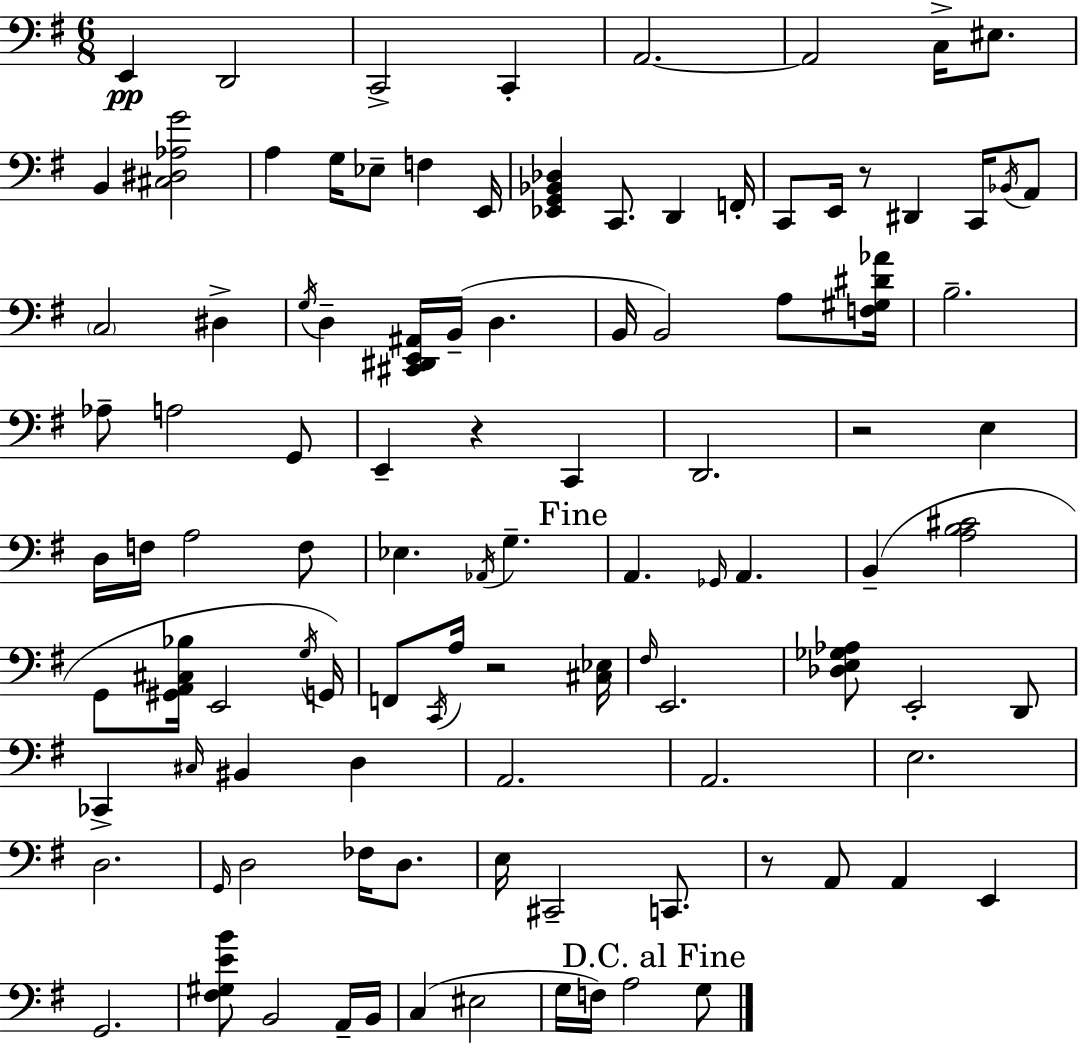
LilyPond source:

{
  \clef bass
  \numericTimeSignature
  \time 6/8
  \key e \minor
  e,4\pp d,2 | c,2-> c,4-. | a,2.~ | a,2 c16-> eis8. | \break b,4 <cis dis aes g'>2 | a4 g16 ees8-- f4 e,16 | <ees, g, bes, des>4 c,8. d,4 f,16-. | c,8 e,16 r8 dis,4 c,16 \acciaccatura { bes,16 } a,8 | \break \parenthesize c2 dis4-> | \acciaccatura { g16 } d4-- <cis, dis, e, ais,>16 b,16--( d4. | b,16 b,2) a8 <f gis dis' aes'>16 | b2.-- | \break aes8-- a2 g,8 | e,4-- r4 c,4 | d,2. | r2 e4 | \break d16 f16 a2 f8 | ees4. \acciaccatura { aes,16 } g4.-- | \once \override Score.RehearsalMark.break-visibility = #begin-of-line-invisible \once \override Score.RehearsalMark.self-alignment-X = #RIGHT \mark "Fine" a,4. \grace { ges,16 } a,4. | b,4--( <a b cis'>2 | \break g,8 <gis, a, cis bes>16 e,2 \acciaccatura { g16 }) g,16 | f,8 \acciaccatura { c,16 } a16 r2 <cis ees>16 | \grace { fis16 } e,2. | <des e ges aes>8 e,2-. d,8 | \break ces,4-> \grace { cis16 } bis,4 d4 | a,2. | a,2. | e2. | \break d2. | \grace { g,16 } d2 fes16 d8. | e16 cis,2-- c,8. | r8 a,8 a,4 e,4 | \break g,2. | <fis gis e' b'>8 b,2 a,16-- b,16 | c4( eis2 | g16 f16) a2 g8 | \break \once \override Score.RehearsalMark.break-visibility = #begin-of-line-invisible \once \override Score.RehearsalMark.self-alignment-X = #RIGHT \mark "D.C. al Fine" \bar "|."
}